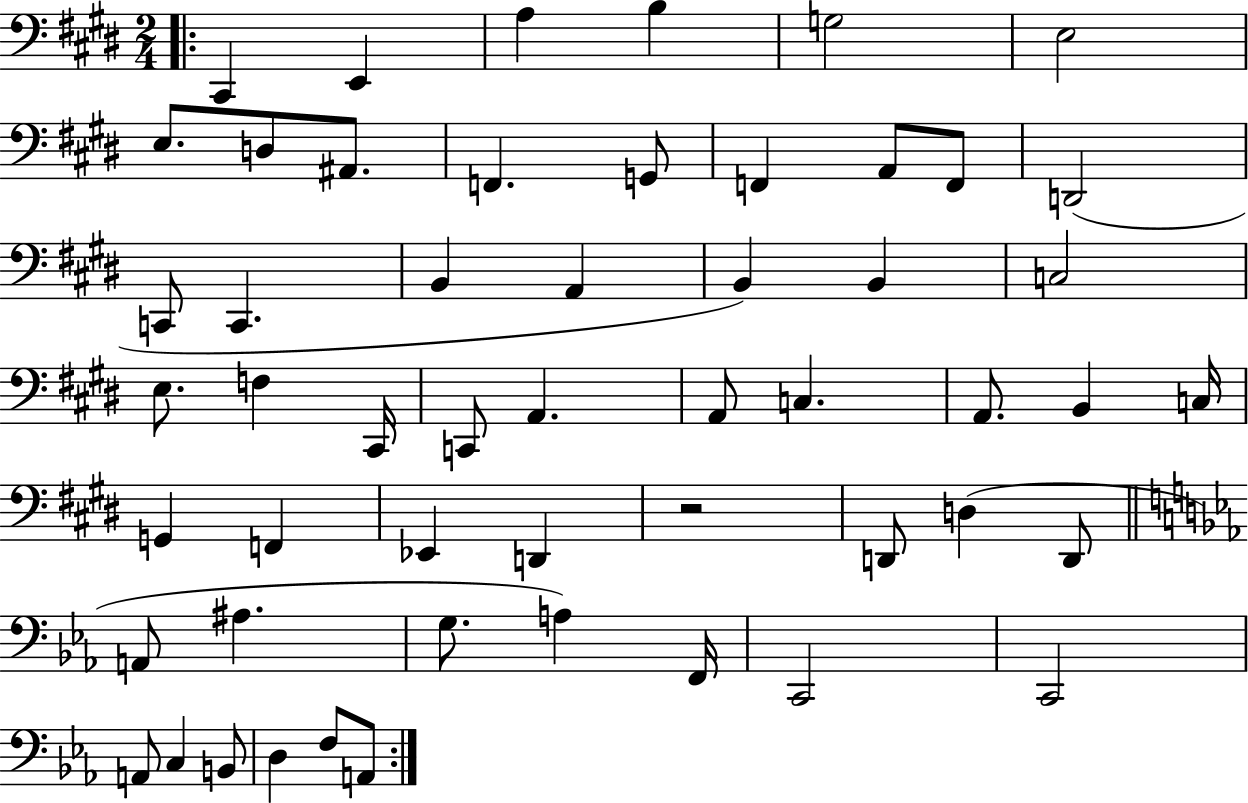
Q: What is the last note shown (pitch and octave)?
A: A2